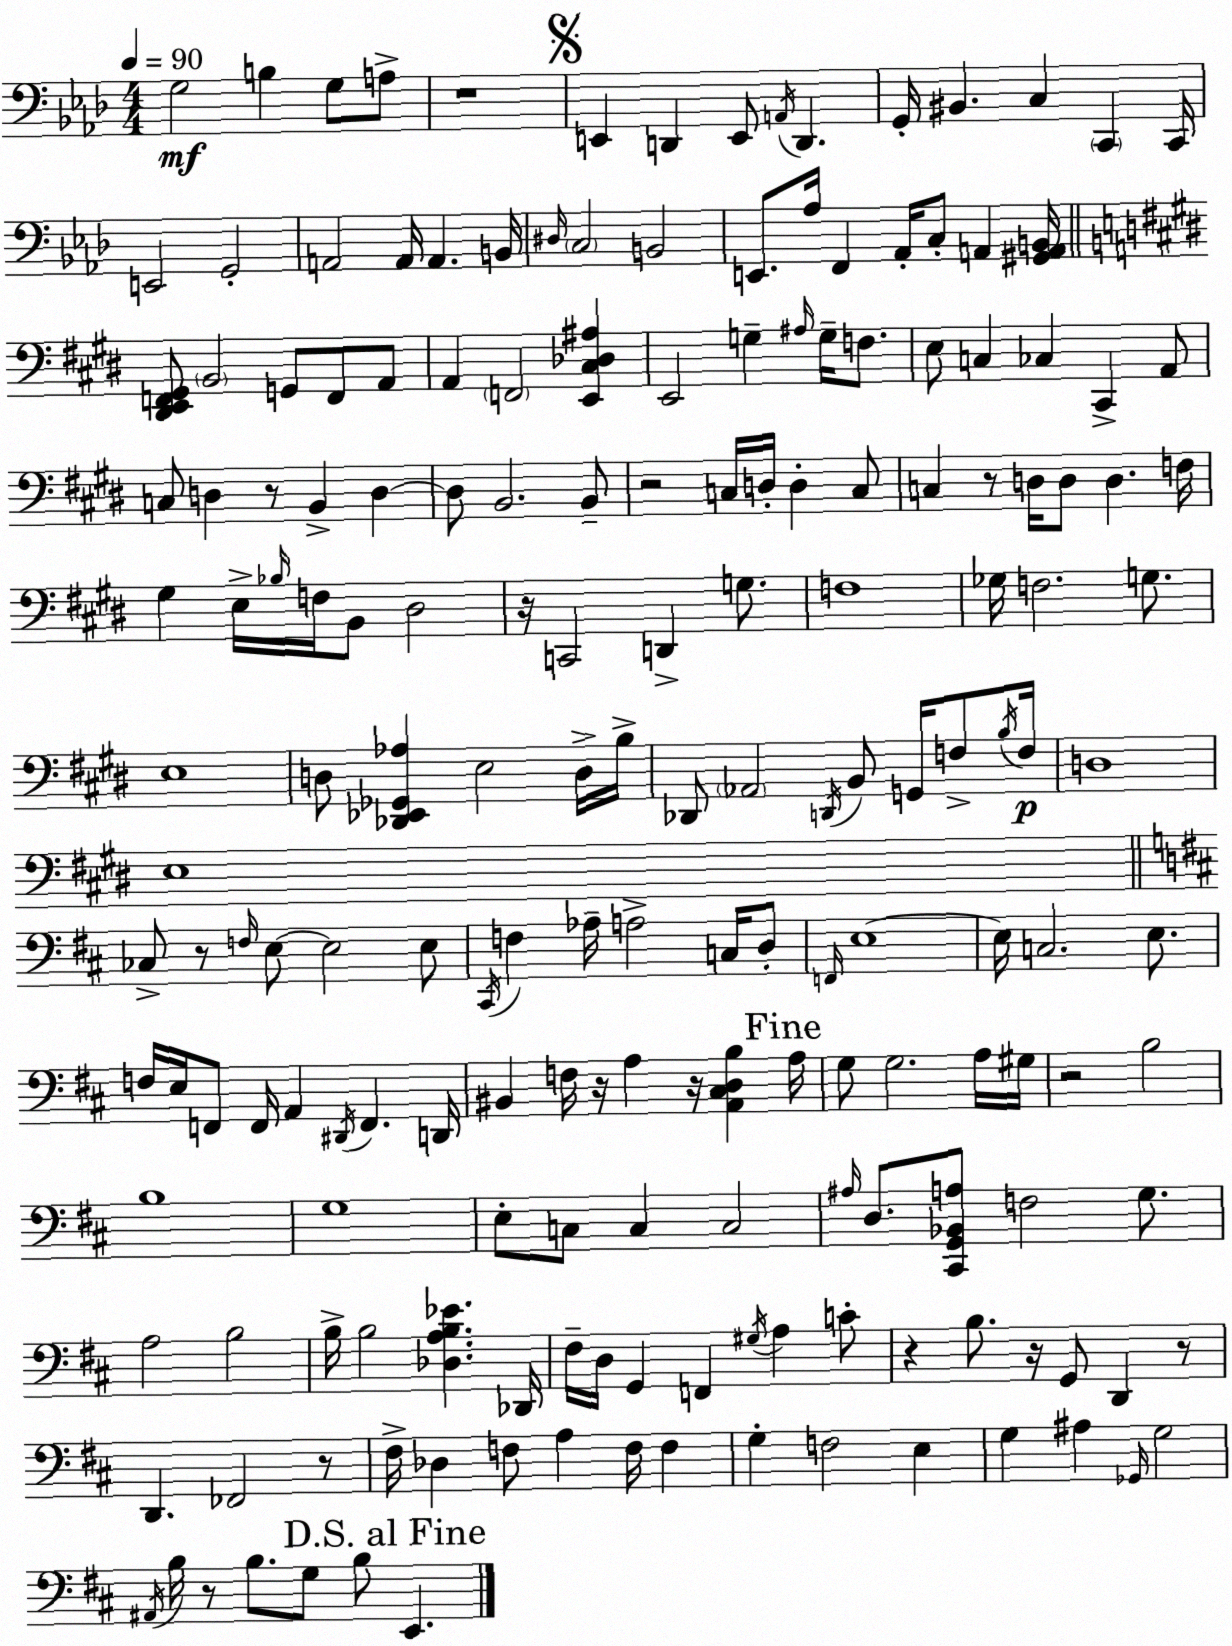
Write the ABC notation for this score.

X:1
T:
M:4/4
L:1/8
Q:1/4=90
K:Fm clef=bass
!mf!G,4 =B,2 G, !accent!=A, | z8 !segno!| =E,,2 =D,,2 =E,, {/=A,,/2} =D,,3 | .G,,/2 ^B,,3 C,2 C,,2 C,,/2 |
=E,,4 .G,,4 | =A,,4 =A,,/2 =A,,3 =B,,/2 | {^D,/2} C,4 =B,,4 | =E,,3/2 A,/2 F,,2 .A,,/2 .C, =A,,2 [^G,,=A,,=B,,]/2 ||
K:E clef=bass
[D,,E,,=F,,G,,] B,,4 =G,, =F,, A,, | A,,2 =F,,4 [E,,C,_D,^A,]2 | E,,4 !tenuto!=G,2 {^A,/2} !tenuto!=G,/2 =F,3/2 | E, =C,2 _C,2 !accent!^C,,2 A,, |
=C, =D,2 z !accent!B,,2 =D,2- | =D, B,,6 !tenuto!B,, | z4 =C,/2 .=D,/2 .=D,2 =C, | =C,2 z =D,/2 =D, =D,3 =F,/2 |
G,2 !accent!E,/2 {_B,/2} =F,/2 =B,, D,4 | z/2 =C,,4 !accent!=D,,2 =G,3/2 | =F,8 | _G,/2 =F,6 =G,3/2 |
E,8 | =D, [_D,,_E,,_G,,_A,]2 =E,4 !accent!=D,/2 !accent!B,/2 | _D,, _A,,4 {/=D,,/2} B,, =G,,/2 !accent!=F, {/B,/2} !p!=F,/2 | =D,8 |
E,8 ||
K:D clef=bass
!accent!_C, z {=F,/2} E,- E,4 E, | {/C,,/2} =F,2 !tenuto!_A,/2 !accent!=A,4 =C,/2 .D, | {=F,,/2} E,8- | E,/2 =C,6 E,3/2 |
=F,/2 E,/2 =F,, =F,,/2 A,,2 {/^D,,/2} =F,,3 =D,,/2 | ^B,,2 =F,/2 z/2 A,2 z/2 [A,,C,D,=B,]2 A,/2 "^Fine"| G, G,6 A,/2 ^G,/2 | z4 B,4 |
B,8 | G,8 | .E, =C, =C,2 =C,4 | {^A,/2} D,3/2 [C,,G,,_B,,=A,] =F,4 G,3/2 |
A,4 B,4 | !accent!B,/2 B,4 [_D,A,B,_E]3 _D,,/2 | !tenuto!F,/2 D,/2 G,,2 =F,,2 {/^G,/2} A,2 .=C | z2 B,3/2 z/2 G,, D,,2 z |
D,,3 _F,,4 z | !accent!F,/2 _D,2 =F, A,2 =F,/2 =F,2 | .G,2 =F,4 E,2 | G,2 ^A,2 {_G,,/2} =G,4 |
{/^A,,/2} B,/2 z B,3/2 G, B, E,,3 "^D.S. al Fine"|]